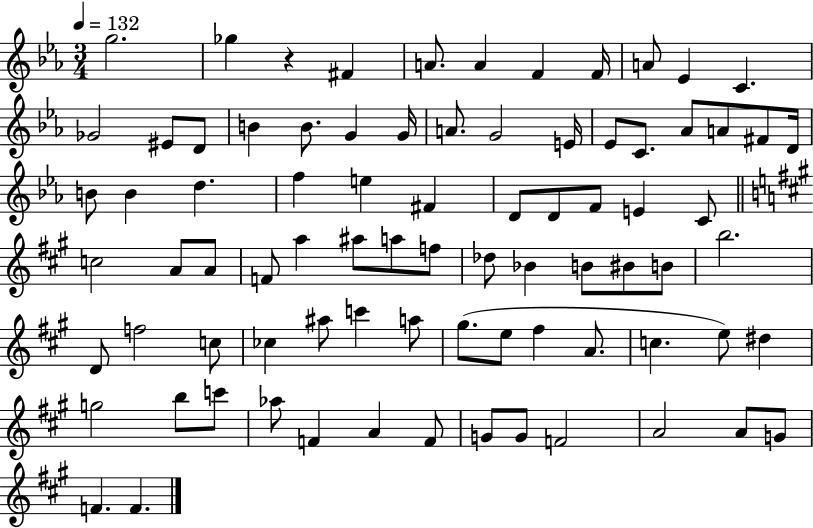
{
  \clef treble
  \numericTimeSignature
  \time 3/4
  \key ees \major
  \tempo 4 = 132
  g''2. | ges''4 r4 fis'4 | a'8. a'4 f'4 f'16 | a'8 ees'4 c'4. | \break ges'2 eis'8 d'8 | b'4 b'8. g'4 g'16 | a'8. g'2 e'16 | ees'8 c'8. aes'8 a'8 fis'8 d'16 | \break b'8 b'4 d''4. | f''4 e''4 fis'4 | d'8 d'8 f'8 e'4 c'8 | \bar "||" \break \key a \major c''2 a'8 a'8 | f'8 a''4 ais''8 a''8 f''8 | des''8 bes'4 b'8 bis'8 b'8 | b''2. | \break d'8 f''2 c''8 | ces''4 ais''8 c'''4 a''8 | gis''8.( e''8 fis''4 a'8. | c''4. e''8) dis''4 | \break g''2 b''8 c'''8 | aes''8 f'4 a'4 f'8 | g'8 g'8 f'2 | a'2 a'8 g'8 | \break f'4. f'4. | \bar "|."
}